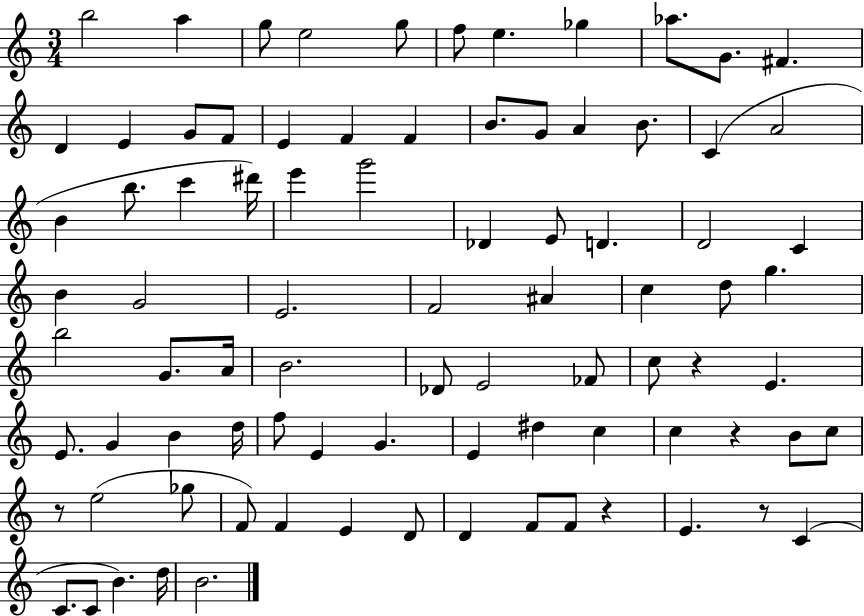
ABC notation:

X:1
T:
M:3/4
L:1/8
K:C
b4 a2 | g e4 g | f e3 _g2 | _a3/2 G3/2 ^F3 |
D2 E2 G F | E2 F2 F2 | B3/2 G A2 B3/2 | (C2 A4 |
B2 b3/2 c'2 ^d'/2) | e'2 g'4 | _D2 E =D3 | D4 C2 |
B2 G4 | E6 | F4 ^A2 | c2 d g3 |
b4 G3/2 A/2 | B6 | _D E4 _F | c z2 E3 |
E3/2 G2 B2 d/2 | f E2 G3 | E2 ^d2 c2 | c2 z2 B c |
z (e4 _g | F) F2 E2 D | D2 F F z2 | E3 z (C2 |
C3/2 C B3) d/2 | B6 |]